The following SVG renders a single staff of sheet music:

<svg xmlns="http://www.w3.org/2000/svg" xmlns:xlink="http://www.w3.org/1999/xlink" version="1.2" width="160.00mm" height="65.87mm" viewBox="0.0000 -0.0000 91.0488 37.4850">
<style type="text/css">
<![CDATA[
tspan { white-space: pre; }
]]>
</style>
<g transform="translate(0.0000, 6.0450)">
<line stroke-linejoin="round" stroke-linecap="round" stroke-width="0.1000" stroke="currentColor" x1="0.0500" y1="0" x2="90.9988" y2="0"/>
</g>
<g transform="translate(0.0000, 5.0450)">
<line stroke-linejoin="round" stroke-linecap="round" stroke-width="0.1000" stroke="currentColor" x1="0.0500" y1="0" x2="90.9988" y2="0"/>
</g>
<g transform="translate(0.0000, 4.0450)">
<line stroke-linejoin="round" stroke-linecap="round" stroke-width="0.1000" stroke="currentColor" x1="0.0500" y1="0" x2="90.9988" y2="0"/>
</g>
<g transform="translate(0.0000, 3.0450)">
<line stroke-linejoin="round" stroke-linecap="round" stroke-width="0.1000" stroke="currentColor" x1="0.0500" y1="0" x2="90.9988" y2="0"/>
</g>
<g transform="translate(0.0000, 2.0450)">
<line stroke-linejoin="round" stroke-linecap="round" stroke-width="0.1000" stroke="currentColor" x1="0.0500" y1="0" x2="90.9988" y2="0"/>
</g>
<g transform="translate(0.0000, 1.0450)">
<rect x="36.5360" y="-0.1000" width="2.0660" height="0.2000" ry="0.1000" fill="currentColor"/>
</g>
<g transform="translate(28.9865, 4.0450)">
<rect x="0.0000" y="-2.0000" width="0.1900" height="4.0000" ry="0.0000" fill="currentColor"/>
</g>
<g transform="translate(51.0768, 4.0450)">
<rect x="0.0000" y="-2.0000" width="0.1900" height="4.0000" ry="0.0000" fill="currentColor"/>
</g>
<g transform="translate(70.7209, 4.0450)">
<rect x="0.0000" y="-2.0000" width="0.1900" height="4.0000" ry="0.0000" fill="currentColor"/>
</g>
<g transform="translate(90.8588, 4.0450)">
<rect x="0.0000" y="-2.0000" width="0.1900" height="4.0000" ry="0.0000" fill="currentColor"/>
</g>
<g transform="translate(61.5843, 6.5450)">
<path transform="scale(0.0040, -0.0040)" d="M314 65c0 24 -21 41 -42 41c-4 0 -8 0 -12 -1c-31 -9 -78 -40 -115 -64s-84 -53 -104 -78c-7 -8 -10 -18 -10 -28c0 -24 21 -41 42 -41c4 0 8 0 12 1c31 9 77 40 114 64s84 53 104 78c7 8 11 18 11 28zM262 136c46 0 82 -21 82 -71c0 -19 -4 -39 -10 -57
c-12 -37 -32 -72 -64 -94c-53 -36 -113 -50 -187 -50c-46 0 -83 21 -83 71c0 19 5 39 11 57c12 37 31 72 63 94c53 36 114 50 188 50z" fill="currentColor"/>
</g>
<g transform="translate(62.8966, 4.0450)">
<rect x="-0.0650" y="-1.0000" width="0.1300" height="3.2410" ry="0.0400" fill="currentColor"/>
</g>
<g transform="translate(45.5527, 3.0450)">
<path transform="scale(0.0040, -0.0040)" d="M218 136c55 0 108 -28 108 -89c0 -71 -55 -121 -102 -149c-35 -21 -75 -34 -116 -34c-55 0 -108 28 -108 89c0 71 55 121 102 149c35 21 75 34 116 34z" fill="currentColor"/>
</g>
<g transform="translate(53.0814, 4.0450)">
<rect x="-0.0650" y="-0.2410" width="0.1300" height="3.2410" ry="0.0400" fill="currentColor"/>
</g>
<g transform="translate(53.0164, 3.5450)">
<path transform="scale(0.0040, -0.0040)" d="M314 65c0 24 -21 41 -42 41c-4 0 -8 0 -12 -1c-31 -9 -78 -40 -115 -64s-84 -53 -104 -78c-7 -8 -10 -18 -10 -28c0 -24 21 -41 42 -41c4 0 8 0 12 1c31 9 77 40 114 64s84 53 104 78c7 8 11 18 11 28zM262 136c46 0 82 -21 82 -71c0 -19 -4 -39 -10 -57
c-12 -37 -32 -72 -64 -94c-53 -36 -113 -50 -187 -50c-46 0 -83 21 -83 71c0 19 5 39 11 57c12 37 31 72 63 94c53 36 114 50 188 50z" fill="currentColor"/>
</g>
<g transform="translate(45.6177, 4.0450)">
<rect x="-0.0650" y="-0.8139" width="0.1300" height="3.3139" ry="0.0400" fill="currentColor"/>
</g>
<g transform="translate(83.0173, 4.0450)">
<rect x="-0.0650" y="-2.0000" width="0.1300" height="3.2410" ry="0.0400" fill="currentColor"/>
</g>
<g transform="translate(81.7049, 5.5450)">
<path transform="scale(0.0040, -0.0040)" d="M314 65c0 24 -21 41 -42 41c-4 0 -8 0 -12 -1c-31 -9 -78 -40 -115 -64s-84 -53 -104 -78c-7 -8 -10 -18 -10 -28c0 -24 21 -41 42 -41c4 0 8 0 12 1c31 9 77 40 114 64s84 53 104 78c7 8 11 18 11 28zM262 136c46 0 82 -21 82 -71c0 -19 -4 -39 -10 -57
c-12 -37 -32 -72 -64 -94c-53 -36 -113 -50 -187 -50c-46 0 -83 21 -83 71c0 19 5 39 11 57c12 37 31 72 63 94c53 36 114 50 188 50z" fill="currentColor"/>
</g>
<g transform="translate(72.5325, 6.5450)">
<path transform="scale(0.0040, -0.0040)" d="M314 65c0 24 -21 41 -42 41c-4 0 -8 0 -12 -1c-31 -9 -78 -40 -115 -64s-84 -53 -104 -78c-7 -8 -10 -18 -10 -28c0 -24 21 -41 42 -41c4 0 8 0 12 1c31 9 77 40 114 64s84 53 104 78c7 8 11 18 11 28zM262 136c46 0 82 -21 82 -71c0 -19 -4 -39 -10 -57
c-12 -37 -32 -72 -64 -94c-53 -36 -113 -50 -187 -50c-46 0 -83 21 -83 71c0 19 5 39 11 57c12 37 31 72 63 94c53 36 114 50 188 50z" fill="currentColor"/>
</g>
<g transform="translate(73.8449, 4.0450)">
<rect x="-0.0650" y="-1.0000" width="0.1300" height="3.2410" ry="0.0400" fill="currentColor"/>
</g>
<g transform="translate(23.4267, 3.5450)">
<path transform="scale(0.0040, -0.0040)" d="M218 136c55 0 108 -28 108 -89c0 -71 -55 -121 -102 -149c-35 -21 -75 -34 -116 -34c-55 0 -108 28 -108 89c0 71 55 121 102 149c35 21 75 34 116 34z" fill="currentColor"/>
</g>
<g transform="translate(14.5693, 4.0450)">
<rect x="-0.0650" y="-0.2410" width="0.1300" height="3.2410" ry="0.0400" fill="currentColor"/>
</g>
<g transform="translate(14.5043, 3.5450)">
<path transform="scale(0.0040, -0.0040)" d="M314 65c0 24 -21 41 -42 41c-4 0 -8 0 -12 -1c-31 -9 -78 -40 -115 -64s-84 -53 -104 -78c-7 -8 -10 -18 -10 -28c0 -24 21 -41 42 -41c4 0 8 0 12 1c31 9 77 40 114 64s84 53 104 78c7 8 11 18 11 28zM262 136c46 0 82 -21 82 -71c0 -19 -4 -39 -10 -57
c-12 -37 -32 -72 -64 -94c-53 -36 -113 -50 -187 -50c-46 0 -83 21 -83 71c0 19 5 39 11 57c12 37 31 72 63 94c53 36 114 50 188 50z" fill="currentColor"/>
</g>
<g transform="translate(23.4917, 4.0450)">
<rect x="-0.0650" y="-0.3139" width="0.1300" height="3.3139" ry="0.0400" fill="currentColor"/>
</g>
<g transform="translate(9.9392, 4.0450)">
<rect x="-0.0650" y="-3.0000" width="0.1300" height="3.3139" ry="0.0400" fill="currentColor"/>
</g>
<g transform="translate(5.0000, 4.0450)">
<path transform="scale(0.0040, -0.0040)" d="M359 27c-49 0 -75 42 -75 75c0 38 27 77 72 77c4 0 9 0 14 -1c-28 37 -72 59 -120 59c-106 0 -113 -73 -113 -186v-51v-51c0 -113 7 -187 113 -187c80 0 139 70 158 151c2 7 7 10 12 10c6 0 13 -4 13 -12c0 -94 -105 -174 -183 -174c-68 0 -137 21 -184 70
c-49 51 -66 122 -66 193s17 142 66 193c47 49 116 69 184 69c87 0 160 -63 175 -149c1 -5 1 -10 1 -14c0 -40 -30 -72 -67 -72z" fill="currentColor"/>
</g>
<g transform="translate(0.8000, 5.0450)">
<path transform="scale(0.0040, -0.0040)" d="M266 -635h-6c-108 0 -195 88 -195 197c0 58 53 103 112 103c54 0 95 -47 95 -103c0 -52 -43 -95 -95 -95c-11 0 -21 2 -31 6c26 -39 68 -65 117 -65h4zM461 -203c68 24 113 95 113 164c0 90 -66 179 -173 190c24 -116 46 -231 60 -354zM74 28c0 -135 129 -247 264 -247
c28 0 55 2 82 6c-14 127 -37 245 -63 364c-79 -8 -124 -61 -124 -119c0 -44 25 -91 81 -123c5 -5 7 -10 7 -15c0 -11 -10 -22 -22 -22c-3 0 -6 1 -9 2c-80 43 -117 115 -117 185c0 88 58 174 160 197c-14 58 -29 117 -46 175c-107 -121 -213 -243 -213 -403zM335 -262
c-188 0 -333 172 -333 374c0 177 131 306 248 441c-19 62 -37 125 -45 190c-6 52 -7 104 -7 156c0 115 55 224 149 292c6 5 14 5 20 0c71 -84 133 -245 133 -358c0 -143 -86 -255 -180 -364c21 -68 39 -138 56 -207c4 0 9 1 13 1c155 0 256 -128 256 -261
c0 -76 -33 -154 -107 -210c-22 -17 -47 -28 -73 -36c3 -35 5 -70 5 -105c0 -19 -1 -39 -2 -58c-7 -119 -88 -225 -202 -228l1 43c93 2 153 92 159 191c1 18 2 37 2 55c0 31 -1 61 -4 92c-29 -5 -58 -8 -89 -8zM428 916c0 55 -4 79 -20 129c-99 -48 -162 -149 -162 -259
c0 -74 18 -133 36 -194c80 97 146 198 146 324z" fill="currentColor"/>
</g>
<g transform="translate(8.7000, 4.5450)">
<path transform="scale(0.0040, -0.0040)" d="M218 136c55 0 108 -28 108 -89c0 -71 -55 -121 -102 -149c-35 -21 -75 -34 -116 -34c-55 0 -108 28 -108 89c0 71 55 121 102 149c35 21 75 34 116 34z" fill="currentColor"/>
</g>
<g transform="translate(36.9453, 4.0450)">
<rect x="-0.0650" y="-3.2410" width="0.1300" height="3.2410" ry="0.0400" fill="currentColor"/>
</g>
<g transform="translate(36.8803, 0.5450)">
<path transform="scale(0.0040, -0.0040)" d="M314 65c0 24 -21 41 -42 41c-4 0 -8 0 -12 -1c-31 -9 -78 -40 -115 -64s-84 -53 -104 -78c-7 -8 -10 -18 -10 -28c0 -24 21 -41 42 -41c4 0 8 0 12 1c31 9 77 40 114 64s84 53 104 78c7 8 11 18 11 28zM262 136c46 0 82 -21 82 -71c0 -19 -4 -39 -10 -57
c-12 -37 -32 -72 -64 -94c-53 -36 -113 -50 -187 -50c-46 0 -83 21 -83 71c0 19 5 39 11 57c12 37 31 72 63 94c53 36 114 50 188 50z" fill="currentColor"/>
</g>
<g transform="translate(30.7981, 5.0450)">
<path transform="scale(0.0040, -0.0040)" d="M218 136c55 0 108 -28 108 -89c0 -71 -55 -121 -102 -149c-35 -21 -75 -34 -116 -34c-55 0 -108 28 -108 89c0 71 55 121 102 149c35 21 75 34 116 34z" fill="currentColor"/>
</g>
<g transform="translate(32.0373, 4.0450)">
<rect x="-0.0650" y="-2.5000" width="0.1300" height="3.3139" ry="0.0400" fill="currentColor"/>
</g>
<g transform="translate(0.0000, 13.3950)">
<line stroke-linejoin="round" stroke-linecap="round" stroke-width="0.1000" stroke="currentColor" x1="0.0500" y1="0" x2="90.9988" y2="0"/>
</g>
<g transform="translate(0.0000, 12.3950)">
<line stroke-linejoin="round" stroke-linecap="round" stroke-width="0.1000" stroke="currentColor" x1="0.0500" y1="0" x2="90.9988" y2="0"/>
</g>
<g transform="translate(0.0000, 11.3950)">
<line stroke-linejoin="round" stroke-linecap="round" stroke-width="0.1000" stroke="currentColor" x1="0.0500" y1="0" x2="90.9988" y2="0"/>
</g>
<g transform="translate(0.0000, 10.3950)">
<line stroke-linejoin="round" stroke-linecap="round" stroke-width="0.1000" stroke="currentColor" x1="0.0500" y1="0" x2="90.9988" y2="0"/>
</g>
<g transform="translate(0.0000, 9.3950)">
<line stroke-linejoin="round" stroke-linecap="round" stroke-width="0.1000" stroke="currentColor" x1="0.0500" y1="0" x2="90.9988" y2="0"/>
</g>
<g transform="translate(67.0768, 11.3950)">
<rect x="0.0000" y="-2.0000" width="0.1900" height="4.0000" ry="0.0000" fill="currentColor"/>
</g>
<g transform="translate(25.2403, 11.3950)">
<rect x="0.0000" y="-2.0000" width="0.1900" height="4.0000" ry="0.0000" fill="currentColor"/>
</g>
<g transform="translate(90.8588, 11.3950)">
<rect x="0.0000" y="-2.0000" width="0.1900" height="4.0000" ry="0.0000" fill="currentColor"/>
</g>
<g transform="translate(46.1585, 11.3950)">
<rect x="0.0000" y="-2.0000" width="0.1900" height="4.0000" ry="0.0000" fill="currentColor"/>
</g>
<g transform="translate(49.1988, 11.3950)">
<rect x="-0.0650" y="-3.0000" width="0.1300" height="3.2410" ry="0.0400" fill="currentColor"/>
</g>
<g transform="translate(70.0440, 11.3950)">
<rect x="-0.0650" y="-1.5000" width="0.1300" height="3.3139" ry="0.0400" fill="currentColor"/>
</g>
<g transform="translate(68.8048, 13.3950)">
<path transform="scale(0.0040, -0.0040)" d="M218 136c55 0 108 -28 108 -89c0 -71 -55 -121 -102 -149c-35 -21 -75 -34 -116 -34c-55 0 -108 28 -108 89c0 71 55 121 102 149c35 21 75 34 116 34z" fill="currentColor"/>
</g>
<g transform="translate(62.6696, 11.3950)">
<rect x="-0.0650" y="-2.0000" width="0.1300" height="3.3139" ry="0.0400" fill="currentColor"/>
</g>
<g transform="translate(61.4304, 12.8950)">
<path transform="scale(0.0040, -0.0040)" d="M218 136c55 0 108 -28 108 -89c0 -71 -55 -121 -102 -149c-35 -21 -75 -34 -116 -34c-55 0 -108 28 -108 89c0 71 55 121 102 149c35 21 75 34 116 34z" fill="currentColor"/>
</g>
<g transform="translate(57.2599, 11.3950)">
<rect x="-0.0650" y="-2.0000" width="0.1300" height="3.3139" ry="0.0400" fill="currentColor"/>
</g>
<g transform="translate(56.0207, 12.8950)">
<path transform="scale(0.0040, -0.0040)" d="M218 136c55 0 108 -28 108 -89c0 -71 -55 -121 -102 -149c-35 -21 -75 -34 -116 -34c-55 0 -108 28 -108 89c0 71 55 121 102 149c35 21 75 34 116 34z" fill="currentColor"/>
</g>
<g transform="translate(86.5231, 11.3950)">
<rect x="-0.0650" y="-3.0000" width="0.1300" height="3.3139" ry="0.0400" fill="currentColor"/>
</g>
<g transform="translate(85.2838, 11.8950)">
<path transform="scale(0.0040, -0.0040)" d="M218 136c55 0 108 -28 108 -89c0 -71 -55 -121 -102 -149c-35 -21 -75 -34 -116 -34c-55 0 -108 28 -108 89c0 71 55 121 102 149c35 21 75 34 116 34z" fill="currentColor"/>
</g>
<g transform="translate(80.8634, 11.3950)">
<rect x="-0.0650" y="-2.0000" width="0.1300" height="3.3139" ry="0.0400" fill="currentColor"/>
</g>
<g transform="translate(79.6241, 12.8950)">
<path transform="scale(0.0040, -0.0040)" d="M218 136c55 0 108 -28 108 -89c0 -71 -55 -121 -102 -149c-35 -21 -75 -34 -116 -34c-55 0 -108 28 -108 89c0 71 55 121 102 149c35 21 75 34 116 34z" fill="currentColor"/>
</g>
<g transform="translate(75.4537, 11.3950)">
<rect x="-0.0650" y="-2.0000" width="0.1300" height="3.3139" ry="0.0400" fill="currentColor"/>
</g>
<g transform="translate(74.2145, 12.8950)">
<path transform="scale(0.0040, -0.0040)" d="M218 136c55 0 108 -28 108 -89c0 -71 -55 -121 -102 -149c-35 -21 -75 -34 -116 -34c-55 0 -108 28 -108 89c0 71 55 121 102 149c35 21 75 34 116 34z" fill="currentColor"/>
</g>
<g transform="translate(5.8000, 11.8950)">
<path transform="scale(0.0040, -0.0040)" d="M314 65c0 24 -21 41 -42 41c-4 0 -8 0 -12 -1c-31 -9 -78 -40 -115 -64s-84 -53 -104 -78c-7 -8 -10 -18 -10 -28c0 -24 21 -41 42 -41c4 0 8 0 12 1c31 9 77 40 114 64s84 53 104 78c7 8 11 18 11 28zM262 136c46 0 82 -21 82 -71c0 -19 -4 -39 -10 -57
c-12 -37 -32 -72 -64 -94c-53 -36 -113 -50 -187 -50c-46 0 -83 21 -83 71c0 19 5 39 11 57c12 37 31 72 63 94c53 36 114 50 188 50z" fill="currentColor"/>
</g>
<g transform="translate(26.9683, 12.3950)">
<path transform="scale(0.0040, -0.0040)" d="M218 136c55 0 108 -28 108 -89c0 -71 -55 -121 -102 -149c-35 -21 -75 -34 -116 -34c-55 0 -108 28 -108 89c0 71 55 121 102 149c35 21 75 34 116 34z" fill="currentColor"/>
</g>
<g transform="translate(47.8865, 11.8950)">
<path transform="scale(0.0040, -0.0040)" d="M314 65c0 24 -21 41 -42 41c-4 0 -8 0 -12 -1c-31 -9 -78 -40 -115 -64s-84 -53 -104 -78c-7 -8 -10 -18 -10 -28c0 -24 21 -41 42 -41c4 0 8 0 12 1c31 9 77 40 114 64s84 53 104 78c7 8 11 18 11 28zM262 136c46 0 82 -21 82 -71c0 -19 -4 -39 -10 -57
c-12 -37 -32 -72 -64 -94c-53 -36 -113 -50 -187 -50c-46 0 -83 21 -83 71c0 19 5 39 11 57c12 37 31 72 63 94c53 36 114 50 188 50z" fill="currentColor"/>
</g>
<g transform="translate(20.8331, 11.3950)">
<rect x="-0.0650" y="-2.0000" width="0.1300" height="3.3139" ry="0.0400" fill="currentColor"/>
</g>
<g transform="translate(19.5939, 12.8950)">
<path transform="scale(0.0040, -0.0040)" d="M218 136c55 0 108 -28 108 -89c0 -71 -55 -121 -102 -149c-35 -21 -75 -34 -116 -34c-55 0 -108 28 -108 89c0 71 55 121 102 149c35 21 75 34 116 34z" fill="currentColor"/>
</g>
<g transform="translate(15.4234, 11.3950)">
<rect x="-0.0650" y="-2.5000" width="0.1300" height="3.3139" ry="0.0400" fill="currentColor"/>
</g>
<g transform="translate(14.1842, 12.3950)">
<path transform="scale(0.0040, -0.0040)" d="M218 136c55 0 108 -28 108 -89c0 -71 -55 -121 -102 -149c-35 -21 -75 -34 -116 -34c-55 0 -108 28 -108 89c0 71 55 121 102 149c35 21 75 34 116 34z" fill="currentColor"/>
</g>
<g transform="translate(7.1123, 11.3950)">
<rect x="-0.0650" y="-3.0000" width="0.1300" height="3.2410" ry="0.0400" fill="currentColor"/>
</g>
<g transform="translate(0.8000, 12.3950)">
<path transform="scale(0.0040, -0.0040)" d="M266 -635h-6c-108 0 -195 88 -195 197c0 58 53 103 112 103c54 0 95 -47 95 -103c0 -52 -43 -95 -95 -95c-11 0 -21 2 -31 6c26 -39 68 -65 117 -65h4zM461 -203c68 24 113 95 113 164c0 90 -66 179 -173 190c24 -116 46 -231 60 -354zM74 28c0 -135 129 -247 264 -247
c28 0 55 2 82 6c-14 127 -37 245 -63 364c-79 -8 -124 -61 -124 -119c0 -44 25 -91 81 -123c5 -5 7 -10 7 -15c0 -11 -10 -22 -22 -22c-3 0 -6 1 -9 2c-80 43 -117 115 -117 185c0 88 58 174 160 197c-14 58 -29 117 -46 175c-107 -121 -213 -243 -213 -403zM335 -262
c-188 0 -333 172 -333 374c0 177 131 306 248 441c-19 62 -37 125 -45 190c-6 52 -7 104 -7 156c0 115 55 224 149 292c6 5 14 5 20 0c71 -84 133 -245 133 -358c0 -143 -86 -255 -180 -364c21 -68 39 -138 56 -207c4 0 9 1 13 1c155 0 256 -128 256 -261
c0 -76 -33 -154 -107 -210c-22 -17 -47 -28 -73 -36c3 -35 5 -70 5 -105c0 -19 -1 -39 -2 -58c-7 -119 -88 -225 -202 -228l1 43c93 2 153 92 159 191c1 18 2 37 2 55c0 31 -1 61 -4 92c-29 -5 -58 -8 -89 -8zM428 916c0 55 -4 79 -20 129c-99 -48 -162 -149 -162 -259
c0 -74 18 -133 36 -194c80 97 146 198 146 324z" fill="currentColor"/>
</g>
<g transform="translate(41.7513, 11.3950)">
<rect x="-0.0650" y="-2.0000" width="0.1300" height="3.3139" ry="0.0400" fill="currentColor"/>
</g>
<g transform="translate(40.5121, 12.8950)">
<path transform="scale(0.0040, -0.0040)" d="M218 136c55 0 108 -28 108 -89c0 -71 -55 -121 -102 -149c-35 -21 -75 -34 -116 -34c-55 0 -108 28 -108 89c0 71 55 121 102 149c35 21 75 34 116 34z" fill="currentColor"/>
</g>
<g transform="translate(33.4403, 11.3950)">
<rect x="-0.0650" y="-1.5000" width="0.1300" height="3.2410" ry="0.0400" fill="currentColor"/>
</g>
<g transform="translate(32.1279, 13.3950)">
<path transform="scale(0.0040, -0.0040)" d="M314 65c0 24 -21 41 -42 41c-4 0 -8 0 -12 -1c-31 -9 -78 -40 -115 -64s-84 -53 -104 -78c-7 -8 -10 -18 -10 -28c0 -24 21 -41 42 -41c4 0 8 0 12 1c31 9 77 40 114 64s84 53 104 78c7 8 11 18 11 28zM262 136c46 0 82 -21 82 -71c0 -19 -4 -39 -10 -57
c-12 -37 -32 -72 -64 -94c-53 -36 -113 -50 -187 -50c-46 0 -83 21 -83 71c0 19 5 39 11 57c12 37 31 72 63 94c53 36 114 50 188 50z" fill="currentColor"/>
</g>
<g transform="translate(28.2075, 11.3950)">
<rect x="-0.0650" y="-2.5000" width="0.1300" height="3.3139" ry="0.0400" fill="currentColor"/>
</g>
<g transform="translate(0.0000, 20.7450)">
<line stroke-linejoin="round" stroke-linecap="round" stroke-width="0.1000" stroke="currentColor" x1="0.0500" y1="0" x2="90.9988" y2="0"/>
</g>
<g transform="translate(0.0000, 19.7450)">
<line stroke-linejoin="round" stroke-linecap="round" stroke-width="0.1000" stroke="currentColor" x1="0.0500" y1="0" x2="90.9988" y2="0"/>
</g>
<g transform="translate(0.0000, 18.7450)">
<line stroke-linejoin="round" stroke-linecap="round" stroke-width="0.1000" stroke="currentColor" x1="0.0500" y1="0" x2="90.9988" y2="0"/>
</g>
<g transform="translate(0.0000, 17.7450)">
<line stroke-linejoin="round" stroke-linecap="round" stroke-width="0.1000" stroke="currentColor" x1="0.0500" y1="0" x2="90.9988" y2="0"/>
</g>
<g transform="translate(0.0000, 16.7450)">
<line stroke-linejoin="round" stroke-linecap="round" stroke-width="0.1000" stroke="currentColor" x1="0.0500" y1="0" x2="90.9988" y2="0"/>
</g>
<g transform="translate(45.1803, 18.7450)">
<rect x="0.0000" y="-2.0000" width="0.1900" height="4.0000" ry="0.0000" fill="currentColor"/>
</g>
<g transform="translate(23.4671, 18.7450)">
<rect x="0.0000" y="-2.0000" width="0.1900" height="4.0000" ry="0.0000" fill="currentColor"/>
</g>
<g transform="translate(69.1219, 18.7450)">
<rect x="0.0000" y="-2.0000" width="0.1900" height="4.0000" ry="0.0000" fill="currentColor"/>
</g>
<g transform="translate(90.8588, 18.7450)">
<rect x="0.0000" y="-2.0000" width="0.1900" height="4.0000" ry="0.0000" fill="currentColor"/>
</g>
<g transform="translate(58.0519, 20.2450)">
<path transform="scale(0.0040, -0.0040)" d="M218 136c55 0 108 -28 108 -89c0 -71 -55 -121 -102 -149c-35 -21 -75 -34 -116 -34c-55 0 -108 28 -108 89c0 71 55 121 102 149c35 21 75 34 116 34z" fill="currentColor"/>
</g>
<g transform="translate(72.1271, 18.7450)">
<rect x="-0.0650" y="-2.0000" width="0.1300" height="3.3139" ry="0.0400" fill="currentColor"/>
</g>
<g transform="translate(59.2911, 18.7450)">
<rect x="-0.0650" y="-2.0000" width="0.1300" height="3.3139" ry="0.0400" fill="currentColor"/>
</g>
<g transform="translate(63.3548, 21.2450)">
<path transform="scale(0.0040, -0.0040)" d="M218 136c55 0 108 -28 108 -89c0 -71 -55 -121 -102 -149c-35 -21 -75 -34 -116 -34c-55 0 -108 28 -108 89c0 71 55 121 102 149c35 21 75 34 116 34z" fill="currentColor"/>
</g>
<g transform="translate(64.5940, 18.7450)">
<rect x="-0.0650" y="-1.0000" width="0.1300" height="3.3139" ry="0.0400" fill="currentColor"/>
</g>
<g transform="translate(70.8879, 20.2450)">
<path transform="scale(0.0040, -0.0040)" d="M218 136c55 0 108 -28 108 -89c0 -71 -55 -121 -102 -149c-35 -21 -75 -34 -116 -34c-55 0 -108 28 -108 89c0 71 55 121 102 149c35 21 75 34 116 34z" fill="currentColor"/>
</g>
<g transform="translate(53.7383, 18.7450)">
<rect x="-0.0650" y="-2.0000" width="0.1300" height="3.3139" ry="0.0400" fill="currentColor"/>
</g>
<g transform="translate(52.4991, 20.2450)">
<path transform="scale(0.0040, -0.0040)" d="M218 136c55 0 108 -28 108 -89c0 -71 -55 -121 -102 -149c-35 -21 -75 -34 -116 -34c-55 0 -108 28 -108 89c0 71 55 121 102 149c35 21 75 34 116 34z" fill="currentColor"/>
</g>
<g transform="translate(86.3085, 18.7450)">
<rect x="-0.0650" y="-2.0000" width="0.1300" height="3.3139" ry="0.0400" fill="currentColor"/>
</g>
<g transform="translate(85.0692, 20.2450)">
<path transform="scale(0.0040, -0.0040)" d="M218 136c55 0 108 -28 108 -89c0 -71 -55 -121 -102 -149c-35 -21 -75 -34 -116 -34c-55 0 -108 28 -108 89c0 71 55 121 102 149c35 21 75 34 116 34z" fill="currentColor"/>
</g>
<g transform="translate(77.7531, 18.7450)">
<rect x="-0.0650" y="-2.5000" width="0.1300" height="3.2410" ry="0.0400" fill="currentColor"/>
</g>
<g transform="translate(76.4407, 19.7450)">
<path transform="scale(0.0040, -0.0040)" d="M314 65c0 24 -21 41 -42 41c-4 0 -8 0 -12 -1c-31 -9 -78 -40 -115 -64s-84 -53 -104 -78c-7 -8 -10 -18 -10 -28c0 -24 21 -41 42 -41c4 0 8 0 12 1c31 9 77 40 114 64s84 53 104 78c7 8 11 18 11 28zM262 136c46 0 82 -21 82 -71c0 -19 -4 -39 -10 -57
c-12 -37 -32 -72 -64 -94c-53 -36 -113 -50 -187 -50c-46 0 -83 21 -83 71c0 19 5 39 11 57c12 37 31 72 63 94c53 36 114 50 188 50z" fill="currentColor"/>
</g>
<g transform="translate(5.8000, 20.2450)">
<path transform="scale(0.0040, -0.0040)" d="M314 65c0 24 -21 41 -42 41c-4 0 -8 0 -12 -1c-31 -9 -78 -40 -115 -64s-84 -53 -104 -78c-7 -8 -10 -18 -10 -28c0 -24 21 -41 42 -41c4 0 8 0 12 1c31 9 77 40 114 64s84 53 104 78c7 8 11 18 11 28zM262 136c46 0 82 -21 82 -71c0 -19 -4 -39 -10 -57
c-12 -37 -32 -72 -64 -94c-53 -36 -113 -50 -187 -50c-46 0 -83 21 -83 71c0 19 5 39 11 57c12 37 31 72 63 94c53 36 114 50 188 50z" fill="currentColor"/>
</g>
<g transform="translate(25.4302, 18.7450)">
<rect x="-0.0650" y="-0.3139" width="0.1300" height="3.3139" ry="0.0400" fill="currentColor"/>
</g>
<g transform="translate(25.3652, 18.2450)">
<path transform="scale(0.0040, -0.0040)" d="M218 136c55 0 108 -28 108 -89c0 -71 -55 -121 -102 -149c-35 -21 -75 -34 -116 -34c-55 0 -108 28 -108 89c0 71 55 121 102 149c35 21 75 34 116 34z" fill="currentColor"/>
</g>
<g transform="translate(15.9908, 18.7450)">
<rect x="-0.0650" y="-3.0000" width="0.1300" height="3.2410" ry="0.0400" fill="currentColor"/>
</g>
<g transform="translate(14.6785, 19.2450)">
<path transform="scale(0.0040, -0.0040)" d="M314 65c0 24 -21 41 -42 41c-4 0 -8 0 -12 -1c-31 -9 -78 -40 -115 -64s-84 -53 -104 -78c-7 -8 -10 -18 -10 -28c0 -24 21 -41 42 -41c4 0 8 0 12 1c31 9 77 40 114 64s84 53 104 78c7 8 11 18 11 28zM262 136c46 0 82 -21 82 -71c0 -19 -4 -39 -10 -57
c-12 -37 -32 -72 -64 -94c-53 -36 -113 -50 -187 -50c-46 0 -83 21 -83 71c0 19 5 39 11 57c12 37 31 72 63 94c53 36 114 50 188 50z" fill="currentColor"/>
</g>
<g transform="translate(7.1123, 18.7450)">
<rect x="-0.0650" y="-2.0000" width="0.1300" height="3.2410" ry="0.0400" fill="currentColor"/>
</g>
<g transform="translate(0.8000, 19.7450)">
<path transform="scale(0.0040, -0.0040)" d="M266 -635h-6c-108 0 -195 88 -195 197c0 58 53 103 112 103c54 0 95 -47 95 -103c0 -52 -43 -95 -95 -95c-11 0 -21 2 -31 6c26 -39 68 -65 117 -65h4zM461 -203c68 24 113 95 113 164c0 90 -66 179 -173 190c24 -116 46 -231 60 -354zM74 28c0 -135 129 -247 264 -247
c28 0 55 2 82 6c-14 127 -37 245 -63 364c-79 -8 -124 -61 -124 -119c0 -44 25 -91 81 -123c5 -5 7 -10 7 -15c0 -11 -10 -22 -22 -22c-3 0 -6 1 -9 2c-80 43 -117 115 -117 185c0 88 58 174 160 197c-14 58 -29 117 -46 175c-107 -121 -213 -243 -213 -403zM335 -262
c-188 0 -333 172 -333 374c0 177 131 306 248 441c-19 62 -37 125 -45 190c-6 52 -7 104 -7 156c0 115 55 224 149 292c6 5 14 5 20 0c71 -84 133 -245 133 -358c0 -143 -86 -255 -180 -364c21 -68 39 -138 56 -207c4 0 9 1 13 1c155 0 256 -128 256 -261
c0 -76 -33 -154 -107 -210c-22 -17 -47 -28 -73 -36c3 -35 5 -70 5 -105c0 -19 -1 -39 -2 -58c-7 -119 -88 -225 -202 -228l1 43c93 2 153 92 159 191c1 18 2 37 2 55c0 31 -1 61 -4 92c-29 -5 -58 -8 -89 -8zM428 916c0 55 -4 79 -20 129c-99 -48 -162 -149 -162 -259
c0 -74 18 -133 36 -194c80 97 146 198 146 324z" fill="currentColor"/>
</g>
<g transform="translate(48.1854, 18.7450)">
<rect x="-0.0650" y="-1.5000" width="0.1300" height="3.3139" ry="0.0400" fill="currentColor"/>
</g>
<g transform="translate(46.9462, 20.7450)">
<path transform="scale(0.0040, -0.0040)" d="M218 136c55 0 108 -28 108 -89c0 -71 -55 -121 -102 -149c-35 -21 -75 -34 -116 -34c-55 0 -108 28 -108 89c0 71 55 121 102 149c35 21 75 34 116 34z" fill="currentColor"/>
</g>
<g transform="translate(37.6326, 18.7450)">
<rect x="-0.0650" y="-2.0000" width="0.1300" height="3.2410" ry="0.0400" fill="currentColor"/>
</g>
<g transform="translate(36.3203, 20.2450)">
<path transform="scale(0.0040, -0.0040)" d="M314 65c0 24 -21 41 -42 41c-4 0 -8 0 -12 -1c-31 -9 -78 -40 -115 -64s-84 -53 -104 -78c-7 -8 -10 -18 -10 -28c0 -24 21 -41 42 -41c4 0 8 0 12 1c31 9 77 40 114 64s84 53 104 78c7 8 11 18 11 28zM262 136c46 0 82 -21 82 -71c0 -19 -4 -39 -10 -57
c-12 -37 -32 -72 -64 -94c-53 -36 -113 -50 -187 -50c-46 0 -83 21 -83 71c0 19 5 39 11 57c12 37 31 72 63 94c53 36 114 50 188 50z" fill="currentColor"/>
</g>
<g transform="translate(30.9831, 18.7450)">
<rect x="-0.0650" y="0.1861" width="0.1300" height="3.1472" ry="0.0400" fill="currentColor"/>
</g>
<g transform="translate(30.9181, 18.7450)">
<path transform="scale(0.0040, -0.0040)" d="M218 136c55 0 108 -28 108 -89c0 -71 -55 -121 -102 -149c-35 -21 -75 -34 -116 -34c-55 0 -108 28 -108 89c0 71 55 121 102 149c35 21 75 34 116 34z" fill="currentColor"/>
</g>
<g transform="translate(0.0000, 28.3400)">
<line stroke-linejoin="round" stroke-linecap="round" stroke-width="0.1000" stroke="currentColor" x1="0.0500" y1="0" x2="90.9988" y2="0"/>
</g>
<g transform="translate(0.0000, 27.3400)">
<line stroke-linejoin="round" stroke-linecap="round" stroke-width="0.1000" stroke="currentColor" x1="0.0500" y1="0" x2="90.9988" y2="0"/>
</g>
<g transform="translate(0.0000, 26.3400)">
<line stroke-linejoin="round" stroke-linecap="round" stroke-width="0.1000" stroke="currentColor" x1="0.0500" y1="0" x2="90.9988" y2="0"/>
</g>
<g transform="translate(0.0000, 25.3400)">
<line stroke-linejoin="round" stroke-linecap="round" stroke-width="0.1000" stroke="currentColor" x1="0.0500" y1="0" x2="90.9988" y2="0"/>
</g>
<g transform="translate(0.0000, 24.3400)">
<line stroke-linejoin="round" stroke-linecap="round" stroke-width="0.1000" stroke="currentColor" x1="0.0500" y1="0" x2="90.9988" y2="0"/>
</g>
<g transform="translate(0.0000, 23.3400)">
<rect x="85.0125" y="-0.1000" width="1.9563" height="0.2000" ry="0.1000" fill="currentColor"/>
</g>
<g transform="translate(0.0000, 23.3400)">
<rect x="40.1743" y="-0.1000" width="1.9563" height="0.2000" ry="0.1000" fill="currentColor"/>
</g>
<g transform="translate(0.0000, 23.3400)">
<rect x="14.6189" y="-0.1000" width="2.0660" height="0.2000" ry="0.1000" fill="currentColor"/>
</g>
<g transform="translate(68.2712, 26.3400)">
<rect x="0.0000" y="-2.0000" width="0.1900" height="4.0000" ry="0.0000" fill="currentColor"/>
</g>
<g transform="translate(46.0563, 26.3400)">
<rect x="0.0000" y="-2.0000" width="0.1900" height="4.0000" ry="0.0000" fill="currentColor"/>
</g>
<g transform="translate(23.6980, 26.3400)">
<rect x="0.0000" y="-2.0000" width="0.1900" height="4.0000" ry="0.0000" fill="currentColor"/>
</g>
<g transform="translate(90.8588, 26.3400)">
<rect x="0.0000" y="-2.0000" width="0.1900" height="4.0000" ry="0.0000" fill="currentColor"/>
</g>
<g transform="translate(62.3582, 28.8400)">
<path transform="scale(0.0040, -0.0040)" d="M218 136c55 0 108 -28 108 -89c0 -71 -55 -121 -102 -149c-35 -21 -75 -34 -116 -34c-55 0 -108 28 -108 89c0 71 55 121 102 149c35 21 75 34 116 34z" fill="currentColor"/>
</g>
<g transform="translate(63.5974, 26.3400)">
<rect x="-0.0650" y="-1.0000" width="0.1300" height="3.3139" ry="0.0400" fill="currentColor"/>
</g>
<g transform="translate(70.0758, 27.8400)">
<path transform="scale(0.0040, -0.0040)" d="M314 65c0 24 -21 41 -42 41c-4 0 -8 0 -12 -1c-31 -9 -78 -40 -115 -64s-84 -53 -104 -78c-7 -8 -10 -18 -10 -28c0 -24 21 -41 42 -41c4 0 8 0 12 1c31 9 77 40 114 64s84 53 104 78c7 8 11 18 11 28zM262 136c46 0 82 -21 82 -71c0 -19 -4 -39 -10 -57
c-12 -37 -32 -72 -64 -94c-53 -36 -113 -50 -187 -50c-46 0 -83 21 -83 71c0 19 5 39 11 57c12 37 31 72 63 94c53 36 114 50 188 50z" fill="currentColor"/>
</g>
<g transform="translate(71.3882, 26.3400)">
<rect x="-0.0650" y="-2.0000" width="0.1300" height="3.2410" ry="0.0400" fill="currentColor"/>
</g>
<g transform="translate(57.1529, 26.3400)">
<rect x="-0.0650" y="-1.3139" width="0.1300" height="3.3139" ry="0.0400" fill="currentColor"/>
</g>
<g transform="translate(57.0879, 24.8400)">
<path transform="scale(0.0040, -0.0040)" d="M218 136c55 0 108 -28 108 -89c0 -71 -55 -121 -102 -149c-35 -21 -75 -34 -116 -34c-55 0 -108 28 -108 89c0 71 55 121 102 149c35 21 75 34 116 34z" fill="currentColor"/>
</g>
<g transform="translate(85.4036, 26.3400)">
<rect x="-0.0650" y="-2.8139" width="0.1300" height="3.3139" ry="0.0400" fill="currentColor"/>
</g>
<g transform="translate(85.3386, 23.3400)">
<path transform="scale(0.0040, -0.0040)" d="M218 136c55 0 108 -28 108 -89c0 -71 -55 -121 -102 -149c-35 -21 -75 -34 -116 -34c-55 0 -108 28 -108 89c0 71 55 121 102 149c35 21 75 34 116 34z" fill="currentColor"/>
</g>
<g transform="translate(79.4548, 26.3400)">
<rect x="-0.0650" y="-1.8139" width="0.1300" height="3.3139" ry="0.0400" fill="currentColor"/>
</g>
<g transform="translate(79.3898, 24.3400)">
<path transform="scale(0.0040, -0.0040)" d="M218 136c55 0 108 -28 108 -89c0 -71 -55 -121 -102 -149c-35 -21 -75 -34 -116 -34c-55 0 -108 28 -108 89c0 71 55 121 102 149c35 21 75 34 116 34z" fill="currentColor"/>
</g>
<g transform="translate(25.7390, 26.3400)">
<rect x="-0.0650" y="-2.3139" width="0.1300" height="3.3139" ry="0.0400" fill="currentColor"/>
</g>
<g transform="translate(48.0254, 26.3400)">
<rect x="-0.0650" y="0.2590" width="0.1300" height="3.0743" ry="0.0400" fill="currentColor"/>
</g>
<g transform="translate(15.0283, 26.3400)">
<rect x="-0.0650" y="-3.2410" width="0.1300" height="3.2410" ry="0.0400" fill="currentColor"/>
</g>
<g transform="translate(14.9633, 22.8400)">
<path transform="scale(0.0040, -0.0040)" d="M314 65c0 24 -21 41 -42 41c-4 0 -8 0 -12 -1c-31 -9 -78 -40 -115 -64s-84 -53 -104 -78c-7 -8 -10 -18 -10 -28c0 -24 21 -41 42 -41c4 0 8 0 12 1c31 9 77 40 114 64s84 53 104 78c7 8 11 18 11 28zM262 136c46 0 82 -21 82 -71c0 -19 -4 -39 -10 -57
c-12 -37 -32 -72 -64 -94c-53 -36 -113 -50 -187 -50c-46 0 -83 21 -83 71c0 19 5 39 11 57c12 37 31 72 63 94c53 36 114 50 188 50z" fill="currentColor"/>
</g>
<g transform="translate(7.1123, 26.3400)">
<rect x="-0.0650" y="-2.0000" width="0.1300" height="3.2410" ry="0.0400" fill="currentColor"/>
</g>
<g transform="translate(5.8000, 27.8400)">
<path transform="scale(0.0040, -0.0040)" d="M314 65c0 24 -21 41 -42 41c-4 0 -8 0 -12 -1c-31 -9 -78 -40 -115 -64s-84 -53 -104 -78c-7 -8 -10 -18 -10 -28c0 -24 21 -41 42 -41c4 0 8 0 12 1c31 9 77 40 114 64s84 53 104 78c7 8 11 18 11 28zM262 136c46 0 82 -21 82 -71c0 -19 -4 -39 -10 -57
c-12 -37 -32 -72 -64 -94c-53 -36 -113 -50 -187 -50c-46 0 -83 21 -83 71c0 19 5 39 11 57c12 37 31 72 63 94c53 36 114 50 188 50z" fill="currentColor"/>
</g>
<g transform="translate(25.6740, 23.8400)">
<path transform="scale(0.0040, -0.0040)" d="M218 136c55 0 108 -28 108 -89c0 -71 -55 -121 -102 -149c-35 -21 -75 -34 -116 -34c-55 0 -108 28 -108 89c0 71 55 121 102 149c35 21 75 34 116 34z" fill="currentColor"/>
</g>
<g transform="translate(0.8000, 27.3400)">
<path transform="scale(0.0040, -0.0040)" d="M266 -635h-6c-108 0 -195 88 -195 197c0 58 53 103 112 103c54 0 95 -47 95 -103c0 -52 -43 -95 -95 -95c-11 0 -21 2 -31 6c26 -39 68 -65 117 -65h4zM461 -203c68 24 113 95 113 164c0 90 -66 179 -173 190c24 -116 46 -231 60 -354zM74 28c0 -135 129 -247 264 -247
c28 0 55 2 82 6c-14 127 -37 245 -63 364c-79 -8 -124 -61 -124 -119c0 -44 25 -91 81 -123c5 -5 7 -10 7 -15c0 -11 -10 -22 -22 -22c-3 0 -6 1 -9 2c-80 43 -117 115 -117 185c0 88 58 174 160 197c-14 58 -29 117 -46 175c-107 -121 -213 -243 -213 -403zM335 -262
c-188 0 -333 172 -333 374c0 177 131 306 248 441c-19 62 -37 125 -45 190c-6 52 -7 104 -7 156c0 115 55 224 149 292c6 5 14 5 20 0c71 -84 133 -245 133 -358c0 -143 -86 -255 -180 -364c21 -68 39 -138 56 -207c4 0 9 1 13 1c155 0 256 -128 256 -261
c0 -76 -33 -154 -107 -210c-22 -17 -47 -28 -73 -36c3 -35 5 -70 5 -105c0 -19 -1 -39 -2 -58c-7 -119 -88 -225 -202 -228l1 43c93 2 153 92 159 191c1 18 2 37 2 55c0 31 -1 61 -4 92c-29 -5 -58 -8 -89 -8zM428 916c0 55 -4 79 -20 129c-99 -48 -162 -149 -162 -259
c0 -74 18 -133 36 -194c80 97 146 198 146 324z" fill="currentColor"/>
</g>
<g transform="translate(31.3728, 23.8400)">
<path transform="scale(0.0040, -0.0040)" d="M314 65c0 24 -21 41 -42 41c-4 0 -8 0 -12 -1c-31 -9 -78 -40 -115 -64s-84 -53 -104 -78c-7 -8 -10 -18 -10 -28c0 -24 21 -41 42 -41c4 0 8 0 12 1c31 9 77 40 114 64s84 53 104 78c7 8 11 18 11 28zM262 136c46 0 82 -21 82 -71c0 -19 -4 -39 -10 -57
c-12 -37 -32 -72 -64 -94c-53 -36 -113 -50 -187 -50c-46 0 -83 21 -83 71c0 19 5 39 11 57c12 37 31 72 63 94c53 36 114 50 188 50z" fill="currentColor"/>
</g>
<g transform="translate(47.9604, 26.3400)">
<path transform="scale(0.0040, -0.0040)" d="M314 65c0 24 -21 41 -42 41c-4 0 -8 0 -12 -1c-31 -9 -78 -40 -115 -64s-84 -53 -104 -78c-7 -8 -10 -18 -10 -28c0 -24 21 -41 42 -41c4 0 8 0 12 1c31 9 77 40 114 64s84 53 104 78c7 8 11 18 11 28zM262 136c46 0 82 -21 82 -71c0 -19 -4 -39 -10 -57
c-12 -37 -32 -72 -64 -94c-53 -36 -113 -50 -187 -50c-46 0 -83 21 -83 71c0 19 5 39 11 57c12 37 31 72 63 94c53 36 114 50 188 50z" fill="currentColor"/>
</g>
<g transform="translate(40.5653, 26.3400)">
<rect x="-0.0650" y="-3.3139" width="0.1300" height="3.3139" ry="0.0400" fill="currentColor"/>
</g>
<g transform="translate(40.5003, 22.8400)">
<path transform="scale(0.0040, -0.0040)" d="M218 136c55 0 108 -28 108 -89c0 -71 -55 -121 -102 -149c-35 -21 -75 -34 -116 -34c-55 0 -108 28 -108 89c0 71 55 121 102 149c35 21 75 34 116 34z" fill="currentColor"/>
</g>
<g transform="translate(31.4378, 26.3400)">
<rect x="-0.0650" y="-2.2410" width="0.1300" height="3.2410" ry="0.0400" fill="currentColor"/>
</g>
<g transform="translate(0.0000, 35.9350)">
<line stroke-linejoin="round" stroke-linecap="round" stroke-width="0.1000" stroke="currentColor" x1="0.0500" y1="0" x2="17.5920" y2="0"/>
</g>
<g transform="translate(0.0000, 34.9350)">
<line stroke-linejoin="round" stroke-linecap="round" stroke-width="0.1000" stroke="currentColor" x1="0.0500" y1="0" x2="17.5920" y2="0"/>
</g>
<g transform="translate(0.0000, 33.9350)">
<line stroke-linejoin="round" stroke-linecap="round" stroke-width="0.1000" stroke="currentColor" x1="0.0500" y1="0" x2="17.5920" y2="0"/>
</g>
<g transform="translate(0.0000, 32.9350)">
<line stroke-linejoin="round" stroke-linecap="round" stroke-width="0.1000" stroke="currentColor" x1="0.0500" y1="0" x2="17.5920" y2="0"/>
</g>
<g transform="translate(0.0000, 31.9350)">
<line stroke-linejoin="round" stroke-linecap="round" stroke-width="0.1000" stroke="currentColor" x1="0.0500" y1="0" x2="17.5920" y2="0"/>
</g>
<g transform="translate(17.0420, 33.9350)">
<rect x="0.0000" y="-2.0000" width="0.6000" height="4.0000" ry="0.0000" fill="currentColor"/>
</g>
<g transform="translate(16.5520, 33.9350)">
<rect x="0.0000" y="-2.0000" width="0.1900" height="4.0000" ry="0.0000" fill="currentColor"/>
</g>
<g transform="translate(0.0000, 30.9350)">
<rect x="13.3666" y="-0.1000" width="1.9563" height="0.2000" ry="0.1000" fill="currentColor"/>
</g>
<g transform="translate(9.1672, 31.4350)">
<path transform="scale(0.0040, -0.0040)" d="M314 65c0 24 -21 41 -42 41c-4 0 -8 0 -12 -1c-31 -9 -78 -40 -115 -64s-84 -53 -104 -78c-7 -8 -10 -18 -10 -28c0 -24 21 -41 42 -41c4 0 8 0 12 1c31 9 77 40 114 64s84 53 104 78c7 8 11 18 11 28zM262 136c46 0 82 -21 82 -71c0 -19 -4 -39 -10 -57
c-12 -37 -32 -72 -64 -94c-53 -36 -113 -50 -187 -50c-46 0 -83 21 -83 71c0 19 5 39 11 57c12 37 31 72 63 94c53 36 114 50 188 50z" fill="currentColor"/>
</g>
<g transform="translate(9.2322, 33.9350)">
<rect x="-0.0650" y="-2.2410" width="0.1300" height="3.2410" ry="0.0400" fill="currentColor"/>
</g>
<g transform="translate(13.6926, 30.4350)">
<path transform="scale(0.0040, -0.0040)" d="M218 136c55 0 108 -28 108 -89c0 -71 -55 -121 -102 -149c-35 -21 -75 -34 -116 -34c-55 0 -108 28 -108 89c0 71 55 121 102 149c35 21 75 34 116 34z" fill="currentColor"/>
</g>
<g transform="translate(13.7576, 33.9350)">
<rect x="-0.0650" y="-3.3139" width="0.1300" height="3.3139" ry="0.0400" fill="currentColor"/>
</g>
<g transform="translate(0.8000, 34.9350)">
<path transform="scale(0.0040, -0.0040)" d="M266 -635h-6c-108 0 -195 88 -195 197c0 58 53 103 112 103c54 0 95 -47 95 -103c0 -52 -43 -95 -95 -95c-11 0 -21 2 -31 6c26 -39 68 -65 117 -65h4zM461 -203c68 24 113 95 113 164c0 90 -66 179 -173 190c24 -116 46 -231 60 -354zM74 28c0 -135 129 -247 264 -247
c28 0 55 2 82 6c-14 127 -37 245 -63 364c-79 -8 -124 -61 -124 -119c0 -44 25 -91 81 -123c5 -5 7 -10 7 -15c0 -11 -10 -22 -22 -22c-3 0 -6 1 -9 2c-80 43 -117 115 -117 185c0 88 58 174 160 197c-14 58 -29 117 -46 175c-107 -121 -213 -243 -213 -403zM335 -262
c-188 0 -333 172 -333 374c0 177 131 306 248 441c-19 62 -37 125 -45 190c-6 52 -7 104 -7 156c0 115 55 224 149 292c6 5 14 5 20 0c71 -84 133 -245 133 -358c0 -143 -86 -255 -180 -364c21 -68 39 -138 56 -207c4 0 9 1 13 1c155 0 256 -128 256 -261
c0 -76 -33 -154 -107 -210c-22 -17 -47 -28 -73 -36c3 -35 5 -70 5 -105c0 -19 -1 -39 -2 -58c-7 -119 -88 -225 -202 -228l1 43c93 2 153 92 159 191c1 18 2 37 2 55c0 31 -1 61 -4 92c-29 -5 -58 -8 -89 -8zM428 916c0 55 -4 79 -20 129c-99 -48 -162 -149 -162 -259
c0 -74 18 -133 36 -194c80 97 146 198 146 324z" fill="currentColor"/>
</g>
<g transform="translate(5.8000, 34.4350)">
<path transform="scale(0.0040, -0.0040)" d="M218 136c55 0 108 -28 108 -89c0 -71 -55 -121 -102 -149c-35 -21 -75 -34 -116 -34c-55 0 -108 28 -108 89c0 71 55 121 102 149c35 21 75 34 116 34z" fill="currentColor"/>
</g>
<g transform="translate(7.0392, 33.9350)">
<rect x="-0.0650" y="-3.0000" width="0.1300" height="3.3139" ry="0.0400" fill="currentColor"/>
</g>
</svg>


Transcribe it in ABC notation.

X:1
T:
M:C
L:1/8
K:C
A2 c4 c2 | G2 b4 d2 | c4 D4 | D4 F4 |
A4 G2 F2 | G2 E4 F2 | A4 F2 F2 | E2 F2 F2 A2 |
F4 A4 | c2 B2 F4 | E2 F2 F2 D2 | F2 G4 F2 |
F4 b4 | g2 g4 b2 | B4 e2 D2 | F4 f2 a2 |
A2 g4 b2 |]